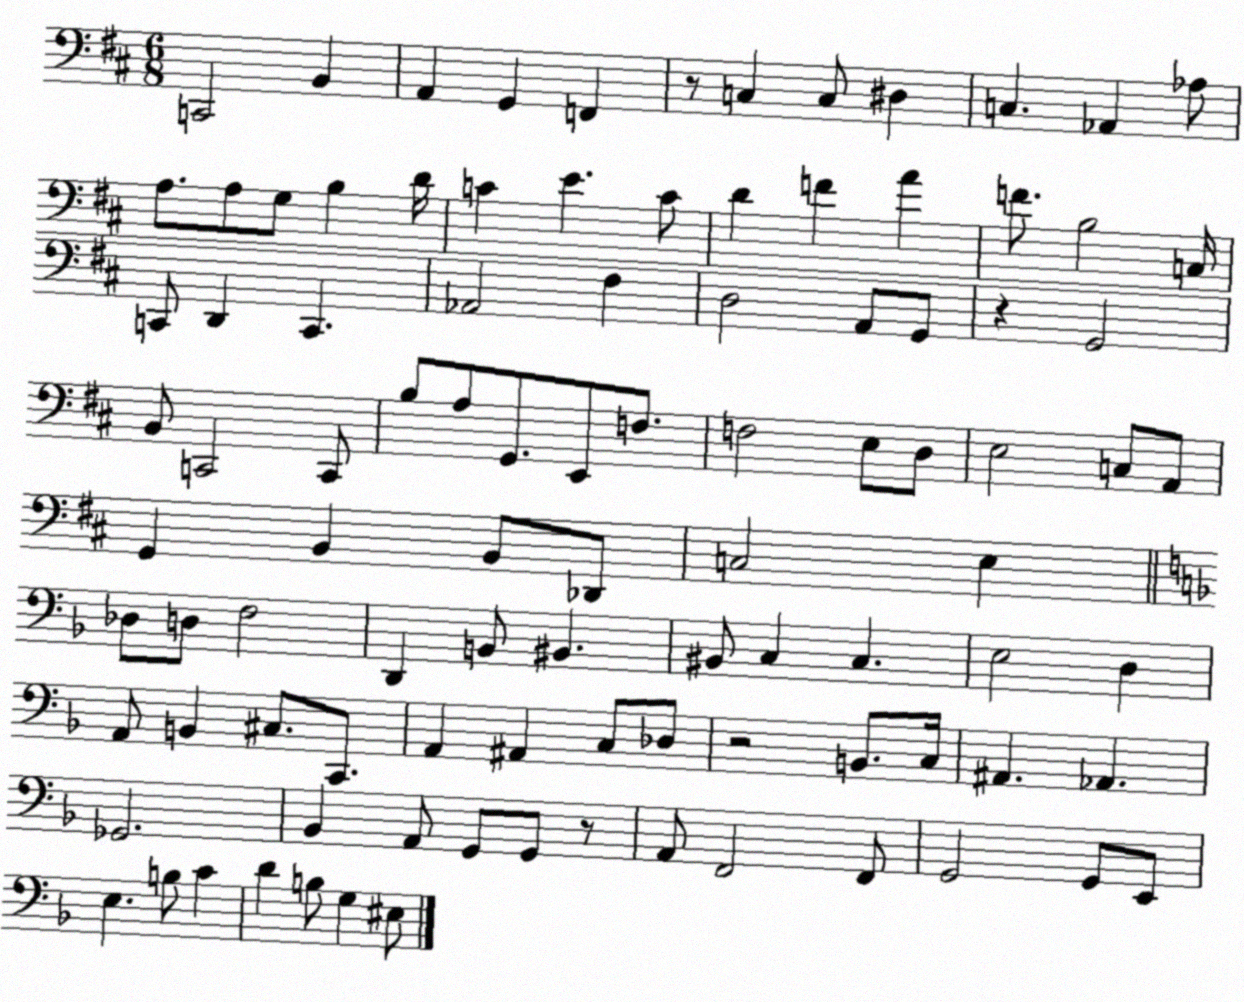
X:1
T:
M:6/8
L:1/8
K:D clef=bass
=C,,4 B,,2 | A,,2 G,,2 =F,,2 | z =C,2 =C, ^D,2 | =C,3 _A,,2 _A, |
A,3/2 A, G, B,2 D/2 | =C2 E3 =C | D2 =F2 A2 | =F3/2 B,4 =C,/2 |
=C,, D,,2 =C,,3 | _A,,4 F,2 | D,4 A,, G,, | z2 G,,4 |
B,, =C,,4 =C,, | B, A, G,,3/2 E,, =F,3/2 | =F,4 E, D, | E,4 =C, A,, |
G,,2 B,,2 B,, _D,, | =C,4 E,2 ||
K:F clef=bass
_D, =D, F,4 | D,,2 =B,, ^B,,3 | ^B,, C,2 C,3 | E,4 D,2 |
A,, =B,,2 ^C,3/2 =C,,3/2 | A,,2 ^A,,2 C, _D, | z4 =B,,3/2 C,/2 | ^A,,3 _A,,3 |
_G,,6 | B,,2 A,, G,, G,, z | A,, F,,4 F,, | G,,4 G,, E,, |
E,3 =B, C2 | D2 =B, G,2 ^E, |]